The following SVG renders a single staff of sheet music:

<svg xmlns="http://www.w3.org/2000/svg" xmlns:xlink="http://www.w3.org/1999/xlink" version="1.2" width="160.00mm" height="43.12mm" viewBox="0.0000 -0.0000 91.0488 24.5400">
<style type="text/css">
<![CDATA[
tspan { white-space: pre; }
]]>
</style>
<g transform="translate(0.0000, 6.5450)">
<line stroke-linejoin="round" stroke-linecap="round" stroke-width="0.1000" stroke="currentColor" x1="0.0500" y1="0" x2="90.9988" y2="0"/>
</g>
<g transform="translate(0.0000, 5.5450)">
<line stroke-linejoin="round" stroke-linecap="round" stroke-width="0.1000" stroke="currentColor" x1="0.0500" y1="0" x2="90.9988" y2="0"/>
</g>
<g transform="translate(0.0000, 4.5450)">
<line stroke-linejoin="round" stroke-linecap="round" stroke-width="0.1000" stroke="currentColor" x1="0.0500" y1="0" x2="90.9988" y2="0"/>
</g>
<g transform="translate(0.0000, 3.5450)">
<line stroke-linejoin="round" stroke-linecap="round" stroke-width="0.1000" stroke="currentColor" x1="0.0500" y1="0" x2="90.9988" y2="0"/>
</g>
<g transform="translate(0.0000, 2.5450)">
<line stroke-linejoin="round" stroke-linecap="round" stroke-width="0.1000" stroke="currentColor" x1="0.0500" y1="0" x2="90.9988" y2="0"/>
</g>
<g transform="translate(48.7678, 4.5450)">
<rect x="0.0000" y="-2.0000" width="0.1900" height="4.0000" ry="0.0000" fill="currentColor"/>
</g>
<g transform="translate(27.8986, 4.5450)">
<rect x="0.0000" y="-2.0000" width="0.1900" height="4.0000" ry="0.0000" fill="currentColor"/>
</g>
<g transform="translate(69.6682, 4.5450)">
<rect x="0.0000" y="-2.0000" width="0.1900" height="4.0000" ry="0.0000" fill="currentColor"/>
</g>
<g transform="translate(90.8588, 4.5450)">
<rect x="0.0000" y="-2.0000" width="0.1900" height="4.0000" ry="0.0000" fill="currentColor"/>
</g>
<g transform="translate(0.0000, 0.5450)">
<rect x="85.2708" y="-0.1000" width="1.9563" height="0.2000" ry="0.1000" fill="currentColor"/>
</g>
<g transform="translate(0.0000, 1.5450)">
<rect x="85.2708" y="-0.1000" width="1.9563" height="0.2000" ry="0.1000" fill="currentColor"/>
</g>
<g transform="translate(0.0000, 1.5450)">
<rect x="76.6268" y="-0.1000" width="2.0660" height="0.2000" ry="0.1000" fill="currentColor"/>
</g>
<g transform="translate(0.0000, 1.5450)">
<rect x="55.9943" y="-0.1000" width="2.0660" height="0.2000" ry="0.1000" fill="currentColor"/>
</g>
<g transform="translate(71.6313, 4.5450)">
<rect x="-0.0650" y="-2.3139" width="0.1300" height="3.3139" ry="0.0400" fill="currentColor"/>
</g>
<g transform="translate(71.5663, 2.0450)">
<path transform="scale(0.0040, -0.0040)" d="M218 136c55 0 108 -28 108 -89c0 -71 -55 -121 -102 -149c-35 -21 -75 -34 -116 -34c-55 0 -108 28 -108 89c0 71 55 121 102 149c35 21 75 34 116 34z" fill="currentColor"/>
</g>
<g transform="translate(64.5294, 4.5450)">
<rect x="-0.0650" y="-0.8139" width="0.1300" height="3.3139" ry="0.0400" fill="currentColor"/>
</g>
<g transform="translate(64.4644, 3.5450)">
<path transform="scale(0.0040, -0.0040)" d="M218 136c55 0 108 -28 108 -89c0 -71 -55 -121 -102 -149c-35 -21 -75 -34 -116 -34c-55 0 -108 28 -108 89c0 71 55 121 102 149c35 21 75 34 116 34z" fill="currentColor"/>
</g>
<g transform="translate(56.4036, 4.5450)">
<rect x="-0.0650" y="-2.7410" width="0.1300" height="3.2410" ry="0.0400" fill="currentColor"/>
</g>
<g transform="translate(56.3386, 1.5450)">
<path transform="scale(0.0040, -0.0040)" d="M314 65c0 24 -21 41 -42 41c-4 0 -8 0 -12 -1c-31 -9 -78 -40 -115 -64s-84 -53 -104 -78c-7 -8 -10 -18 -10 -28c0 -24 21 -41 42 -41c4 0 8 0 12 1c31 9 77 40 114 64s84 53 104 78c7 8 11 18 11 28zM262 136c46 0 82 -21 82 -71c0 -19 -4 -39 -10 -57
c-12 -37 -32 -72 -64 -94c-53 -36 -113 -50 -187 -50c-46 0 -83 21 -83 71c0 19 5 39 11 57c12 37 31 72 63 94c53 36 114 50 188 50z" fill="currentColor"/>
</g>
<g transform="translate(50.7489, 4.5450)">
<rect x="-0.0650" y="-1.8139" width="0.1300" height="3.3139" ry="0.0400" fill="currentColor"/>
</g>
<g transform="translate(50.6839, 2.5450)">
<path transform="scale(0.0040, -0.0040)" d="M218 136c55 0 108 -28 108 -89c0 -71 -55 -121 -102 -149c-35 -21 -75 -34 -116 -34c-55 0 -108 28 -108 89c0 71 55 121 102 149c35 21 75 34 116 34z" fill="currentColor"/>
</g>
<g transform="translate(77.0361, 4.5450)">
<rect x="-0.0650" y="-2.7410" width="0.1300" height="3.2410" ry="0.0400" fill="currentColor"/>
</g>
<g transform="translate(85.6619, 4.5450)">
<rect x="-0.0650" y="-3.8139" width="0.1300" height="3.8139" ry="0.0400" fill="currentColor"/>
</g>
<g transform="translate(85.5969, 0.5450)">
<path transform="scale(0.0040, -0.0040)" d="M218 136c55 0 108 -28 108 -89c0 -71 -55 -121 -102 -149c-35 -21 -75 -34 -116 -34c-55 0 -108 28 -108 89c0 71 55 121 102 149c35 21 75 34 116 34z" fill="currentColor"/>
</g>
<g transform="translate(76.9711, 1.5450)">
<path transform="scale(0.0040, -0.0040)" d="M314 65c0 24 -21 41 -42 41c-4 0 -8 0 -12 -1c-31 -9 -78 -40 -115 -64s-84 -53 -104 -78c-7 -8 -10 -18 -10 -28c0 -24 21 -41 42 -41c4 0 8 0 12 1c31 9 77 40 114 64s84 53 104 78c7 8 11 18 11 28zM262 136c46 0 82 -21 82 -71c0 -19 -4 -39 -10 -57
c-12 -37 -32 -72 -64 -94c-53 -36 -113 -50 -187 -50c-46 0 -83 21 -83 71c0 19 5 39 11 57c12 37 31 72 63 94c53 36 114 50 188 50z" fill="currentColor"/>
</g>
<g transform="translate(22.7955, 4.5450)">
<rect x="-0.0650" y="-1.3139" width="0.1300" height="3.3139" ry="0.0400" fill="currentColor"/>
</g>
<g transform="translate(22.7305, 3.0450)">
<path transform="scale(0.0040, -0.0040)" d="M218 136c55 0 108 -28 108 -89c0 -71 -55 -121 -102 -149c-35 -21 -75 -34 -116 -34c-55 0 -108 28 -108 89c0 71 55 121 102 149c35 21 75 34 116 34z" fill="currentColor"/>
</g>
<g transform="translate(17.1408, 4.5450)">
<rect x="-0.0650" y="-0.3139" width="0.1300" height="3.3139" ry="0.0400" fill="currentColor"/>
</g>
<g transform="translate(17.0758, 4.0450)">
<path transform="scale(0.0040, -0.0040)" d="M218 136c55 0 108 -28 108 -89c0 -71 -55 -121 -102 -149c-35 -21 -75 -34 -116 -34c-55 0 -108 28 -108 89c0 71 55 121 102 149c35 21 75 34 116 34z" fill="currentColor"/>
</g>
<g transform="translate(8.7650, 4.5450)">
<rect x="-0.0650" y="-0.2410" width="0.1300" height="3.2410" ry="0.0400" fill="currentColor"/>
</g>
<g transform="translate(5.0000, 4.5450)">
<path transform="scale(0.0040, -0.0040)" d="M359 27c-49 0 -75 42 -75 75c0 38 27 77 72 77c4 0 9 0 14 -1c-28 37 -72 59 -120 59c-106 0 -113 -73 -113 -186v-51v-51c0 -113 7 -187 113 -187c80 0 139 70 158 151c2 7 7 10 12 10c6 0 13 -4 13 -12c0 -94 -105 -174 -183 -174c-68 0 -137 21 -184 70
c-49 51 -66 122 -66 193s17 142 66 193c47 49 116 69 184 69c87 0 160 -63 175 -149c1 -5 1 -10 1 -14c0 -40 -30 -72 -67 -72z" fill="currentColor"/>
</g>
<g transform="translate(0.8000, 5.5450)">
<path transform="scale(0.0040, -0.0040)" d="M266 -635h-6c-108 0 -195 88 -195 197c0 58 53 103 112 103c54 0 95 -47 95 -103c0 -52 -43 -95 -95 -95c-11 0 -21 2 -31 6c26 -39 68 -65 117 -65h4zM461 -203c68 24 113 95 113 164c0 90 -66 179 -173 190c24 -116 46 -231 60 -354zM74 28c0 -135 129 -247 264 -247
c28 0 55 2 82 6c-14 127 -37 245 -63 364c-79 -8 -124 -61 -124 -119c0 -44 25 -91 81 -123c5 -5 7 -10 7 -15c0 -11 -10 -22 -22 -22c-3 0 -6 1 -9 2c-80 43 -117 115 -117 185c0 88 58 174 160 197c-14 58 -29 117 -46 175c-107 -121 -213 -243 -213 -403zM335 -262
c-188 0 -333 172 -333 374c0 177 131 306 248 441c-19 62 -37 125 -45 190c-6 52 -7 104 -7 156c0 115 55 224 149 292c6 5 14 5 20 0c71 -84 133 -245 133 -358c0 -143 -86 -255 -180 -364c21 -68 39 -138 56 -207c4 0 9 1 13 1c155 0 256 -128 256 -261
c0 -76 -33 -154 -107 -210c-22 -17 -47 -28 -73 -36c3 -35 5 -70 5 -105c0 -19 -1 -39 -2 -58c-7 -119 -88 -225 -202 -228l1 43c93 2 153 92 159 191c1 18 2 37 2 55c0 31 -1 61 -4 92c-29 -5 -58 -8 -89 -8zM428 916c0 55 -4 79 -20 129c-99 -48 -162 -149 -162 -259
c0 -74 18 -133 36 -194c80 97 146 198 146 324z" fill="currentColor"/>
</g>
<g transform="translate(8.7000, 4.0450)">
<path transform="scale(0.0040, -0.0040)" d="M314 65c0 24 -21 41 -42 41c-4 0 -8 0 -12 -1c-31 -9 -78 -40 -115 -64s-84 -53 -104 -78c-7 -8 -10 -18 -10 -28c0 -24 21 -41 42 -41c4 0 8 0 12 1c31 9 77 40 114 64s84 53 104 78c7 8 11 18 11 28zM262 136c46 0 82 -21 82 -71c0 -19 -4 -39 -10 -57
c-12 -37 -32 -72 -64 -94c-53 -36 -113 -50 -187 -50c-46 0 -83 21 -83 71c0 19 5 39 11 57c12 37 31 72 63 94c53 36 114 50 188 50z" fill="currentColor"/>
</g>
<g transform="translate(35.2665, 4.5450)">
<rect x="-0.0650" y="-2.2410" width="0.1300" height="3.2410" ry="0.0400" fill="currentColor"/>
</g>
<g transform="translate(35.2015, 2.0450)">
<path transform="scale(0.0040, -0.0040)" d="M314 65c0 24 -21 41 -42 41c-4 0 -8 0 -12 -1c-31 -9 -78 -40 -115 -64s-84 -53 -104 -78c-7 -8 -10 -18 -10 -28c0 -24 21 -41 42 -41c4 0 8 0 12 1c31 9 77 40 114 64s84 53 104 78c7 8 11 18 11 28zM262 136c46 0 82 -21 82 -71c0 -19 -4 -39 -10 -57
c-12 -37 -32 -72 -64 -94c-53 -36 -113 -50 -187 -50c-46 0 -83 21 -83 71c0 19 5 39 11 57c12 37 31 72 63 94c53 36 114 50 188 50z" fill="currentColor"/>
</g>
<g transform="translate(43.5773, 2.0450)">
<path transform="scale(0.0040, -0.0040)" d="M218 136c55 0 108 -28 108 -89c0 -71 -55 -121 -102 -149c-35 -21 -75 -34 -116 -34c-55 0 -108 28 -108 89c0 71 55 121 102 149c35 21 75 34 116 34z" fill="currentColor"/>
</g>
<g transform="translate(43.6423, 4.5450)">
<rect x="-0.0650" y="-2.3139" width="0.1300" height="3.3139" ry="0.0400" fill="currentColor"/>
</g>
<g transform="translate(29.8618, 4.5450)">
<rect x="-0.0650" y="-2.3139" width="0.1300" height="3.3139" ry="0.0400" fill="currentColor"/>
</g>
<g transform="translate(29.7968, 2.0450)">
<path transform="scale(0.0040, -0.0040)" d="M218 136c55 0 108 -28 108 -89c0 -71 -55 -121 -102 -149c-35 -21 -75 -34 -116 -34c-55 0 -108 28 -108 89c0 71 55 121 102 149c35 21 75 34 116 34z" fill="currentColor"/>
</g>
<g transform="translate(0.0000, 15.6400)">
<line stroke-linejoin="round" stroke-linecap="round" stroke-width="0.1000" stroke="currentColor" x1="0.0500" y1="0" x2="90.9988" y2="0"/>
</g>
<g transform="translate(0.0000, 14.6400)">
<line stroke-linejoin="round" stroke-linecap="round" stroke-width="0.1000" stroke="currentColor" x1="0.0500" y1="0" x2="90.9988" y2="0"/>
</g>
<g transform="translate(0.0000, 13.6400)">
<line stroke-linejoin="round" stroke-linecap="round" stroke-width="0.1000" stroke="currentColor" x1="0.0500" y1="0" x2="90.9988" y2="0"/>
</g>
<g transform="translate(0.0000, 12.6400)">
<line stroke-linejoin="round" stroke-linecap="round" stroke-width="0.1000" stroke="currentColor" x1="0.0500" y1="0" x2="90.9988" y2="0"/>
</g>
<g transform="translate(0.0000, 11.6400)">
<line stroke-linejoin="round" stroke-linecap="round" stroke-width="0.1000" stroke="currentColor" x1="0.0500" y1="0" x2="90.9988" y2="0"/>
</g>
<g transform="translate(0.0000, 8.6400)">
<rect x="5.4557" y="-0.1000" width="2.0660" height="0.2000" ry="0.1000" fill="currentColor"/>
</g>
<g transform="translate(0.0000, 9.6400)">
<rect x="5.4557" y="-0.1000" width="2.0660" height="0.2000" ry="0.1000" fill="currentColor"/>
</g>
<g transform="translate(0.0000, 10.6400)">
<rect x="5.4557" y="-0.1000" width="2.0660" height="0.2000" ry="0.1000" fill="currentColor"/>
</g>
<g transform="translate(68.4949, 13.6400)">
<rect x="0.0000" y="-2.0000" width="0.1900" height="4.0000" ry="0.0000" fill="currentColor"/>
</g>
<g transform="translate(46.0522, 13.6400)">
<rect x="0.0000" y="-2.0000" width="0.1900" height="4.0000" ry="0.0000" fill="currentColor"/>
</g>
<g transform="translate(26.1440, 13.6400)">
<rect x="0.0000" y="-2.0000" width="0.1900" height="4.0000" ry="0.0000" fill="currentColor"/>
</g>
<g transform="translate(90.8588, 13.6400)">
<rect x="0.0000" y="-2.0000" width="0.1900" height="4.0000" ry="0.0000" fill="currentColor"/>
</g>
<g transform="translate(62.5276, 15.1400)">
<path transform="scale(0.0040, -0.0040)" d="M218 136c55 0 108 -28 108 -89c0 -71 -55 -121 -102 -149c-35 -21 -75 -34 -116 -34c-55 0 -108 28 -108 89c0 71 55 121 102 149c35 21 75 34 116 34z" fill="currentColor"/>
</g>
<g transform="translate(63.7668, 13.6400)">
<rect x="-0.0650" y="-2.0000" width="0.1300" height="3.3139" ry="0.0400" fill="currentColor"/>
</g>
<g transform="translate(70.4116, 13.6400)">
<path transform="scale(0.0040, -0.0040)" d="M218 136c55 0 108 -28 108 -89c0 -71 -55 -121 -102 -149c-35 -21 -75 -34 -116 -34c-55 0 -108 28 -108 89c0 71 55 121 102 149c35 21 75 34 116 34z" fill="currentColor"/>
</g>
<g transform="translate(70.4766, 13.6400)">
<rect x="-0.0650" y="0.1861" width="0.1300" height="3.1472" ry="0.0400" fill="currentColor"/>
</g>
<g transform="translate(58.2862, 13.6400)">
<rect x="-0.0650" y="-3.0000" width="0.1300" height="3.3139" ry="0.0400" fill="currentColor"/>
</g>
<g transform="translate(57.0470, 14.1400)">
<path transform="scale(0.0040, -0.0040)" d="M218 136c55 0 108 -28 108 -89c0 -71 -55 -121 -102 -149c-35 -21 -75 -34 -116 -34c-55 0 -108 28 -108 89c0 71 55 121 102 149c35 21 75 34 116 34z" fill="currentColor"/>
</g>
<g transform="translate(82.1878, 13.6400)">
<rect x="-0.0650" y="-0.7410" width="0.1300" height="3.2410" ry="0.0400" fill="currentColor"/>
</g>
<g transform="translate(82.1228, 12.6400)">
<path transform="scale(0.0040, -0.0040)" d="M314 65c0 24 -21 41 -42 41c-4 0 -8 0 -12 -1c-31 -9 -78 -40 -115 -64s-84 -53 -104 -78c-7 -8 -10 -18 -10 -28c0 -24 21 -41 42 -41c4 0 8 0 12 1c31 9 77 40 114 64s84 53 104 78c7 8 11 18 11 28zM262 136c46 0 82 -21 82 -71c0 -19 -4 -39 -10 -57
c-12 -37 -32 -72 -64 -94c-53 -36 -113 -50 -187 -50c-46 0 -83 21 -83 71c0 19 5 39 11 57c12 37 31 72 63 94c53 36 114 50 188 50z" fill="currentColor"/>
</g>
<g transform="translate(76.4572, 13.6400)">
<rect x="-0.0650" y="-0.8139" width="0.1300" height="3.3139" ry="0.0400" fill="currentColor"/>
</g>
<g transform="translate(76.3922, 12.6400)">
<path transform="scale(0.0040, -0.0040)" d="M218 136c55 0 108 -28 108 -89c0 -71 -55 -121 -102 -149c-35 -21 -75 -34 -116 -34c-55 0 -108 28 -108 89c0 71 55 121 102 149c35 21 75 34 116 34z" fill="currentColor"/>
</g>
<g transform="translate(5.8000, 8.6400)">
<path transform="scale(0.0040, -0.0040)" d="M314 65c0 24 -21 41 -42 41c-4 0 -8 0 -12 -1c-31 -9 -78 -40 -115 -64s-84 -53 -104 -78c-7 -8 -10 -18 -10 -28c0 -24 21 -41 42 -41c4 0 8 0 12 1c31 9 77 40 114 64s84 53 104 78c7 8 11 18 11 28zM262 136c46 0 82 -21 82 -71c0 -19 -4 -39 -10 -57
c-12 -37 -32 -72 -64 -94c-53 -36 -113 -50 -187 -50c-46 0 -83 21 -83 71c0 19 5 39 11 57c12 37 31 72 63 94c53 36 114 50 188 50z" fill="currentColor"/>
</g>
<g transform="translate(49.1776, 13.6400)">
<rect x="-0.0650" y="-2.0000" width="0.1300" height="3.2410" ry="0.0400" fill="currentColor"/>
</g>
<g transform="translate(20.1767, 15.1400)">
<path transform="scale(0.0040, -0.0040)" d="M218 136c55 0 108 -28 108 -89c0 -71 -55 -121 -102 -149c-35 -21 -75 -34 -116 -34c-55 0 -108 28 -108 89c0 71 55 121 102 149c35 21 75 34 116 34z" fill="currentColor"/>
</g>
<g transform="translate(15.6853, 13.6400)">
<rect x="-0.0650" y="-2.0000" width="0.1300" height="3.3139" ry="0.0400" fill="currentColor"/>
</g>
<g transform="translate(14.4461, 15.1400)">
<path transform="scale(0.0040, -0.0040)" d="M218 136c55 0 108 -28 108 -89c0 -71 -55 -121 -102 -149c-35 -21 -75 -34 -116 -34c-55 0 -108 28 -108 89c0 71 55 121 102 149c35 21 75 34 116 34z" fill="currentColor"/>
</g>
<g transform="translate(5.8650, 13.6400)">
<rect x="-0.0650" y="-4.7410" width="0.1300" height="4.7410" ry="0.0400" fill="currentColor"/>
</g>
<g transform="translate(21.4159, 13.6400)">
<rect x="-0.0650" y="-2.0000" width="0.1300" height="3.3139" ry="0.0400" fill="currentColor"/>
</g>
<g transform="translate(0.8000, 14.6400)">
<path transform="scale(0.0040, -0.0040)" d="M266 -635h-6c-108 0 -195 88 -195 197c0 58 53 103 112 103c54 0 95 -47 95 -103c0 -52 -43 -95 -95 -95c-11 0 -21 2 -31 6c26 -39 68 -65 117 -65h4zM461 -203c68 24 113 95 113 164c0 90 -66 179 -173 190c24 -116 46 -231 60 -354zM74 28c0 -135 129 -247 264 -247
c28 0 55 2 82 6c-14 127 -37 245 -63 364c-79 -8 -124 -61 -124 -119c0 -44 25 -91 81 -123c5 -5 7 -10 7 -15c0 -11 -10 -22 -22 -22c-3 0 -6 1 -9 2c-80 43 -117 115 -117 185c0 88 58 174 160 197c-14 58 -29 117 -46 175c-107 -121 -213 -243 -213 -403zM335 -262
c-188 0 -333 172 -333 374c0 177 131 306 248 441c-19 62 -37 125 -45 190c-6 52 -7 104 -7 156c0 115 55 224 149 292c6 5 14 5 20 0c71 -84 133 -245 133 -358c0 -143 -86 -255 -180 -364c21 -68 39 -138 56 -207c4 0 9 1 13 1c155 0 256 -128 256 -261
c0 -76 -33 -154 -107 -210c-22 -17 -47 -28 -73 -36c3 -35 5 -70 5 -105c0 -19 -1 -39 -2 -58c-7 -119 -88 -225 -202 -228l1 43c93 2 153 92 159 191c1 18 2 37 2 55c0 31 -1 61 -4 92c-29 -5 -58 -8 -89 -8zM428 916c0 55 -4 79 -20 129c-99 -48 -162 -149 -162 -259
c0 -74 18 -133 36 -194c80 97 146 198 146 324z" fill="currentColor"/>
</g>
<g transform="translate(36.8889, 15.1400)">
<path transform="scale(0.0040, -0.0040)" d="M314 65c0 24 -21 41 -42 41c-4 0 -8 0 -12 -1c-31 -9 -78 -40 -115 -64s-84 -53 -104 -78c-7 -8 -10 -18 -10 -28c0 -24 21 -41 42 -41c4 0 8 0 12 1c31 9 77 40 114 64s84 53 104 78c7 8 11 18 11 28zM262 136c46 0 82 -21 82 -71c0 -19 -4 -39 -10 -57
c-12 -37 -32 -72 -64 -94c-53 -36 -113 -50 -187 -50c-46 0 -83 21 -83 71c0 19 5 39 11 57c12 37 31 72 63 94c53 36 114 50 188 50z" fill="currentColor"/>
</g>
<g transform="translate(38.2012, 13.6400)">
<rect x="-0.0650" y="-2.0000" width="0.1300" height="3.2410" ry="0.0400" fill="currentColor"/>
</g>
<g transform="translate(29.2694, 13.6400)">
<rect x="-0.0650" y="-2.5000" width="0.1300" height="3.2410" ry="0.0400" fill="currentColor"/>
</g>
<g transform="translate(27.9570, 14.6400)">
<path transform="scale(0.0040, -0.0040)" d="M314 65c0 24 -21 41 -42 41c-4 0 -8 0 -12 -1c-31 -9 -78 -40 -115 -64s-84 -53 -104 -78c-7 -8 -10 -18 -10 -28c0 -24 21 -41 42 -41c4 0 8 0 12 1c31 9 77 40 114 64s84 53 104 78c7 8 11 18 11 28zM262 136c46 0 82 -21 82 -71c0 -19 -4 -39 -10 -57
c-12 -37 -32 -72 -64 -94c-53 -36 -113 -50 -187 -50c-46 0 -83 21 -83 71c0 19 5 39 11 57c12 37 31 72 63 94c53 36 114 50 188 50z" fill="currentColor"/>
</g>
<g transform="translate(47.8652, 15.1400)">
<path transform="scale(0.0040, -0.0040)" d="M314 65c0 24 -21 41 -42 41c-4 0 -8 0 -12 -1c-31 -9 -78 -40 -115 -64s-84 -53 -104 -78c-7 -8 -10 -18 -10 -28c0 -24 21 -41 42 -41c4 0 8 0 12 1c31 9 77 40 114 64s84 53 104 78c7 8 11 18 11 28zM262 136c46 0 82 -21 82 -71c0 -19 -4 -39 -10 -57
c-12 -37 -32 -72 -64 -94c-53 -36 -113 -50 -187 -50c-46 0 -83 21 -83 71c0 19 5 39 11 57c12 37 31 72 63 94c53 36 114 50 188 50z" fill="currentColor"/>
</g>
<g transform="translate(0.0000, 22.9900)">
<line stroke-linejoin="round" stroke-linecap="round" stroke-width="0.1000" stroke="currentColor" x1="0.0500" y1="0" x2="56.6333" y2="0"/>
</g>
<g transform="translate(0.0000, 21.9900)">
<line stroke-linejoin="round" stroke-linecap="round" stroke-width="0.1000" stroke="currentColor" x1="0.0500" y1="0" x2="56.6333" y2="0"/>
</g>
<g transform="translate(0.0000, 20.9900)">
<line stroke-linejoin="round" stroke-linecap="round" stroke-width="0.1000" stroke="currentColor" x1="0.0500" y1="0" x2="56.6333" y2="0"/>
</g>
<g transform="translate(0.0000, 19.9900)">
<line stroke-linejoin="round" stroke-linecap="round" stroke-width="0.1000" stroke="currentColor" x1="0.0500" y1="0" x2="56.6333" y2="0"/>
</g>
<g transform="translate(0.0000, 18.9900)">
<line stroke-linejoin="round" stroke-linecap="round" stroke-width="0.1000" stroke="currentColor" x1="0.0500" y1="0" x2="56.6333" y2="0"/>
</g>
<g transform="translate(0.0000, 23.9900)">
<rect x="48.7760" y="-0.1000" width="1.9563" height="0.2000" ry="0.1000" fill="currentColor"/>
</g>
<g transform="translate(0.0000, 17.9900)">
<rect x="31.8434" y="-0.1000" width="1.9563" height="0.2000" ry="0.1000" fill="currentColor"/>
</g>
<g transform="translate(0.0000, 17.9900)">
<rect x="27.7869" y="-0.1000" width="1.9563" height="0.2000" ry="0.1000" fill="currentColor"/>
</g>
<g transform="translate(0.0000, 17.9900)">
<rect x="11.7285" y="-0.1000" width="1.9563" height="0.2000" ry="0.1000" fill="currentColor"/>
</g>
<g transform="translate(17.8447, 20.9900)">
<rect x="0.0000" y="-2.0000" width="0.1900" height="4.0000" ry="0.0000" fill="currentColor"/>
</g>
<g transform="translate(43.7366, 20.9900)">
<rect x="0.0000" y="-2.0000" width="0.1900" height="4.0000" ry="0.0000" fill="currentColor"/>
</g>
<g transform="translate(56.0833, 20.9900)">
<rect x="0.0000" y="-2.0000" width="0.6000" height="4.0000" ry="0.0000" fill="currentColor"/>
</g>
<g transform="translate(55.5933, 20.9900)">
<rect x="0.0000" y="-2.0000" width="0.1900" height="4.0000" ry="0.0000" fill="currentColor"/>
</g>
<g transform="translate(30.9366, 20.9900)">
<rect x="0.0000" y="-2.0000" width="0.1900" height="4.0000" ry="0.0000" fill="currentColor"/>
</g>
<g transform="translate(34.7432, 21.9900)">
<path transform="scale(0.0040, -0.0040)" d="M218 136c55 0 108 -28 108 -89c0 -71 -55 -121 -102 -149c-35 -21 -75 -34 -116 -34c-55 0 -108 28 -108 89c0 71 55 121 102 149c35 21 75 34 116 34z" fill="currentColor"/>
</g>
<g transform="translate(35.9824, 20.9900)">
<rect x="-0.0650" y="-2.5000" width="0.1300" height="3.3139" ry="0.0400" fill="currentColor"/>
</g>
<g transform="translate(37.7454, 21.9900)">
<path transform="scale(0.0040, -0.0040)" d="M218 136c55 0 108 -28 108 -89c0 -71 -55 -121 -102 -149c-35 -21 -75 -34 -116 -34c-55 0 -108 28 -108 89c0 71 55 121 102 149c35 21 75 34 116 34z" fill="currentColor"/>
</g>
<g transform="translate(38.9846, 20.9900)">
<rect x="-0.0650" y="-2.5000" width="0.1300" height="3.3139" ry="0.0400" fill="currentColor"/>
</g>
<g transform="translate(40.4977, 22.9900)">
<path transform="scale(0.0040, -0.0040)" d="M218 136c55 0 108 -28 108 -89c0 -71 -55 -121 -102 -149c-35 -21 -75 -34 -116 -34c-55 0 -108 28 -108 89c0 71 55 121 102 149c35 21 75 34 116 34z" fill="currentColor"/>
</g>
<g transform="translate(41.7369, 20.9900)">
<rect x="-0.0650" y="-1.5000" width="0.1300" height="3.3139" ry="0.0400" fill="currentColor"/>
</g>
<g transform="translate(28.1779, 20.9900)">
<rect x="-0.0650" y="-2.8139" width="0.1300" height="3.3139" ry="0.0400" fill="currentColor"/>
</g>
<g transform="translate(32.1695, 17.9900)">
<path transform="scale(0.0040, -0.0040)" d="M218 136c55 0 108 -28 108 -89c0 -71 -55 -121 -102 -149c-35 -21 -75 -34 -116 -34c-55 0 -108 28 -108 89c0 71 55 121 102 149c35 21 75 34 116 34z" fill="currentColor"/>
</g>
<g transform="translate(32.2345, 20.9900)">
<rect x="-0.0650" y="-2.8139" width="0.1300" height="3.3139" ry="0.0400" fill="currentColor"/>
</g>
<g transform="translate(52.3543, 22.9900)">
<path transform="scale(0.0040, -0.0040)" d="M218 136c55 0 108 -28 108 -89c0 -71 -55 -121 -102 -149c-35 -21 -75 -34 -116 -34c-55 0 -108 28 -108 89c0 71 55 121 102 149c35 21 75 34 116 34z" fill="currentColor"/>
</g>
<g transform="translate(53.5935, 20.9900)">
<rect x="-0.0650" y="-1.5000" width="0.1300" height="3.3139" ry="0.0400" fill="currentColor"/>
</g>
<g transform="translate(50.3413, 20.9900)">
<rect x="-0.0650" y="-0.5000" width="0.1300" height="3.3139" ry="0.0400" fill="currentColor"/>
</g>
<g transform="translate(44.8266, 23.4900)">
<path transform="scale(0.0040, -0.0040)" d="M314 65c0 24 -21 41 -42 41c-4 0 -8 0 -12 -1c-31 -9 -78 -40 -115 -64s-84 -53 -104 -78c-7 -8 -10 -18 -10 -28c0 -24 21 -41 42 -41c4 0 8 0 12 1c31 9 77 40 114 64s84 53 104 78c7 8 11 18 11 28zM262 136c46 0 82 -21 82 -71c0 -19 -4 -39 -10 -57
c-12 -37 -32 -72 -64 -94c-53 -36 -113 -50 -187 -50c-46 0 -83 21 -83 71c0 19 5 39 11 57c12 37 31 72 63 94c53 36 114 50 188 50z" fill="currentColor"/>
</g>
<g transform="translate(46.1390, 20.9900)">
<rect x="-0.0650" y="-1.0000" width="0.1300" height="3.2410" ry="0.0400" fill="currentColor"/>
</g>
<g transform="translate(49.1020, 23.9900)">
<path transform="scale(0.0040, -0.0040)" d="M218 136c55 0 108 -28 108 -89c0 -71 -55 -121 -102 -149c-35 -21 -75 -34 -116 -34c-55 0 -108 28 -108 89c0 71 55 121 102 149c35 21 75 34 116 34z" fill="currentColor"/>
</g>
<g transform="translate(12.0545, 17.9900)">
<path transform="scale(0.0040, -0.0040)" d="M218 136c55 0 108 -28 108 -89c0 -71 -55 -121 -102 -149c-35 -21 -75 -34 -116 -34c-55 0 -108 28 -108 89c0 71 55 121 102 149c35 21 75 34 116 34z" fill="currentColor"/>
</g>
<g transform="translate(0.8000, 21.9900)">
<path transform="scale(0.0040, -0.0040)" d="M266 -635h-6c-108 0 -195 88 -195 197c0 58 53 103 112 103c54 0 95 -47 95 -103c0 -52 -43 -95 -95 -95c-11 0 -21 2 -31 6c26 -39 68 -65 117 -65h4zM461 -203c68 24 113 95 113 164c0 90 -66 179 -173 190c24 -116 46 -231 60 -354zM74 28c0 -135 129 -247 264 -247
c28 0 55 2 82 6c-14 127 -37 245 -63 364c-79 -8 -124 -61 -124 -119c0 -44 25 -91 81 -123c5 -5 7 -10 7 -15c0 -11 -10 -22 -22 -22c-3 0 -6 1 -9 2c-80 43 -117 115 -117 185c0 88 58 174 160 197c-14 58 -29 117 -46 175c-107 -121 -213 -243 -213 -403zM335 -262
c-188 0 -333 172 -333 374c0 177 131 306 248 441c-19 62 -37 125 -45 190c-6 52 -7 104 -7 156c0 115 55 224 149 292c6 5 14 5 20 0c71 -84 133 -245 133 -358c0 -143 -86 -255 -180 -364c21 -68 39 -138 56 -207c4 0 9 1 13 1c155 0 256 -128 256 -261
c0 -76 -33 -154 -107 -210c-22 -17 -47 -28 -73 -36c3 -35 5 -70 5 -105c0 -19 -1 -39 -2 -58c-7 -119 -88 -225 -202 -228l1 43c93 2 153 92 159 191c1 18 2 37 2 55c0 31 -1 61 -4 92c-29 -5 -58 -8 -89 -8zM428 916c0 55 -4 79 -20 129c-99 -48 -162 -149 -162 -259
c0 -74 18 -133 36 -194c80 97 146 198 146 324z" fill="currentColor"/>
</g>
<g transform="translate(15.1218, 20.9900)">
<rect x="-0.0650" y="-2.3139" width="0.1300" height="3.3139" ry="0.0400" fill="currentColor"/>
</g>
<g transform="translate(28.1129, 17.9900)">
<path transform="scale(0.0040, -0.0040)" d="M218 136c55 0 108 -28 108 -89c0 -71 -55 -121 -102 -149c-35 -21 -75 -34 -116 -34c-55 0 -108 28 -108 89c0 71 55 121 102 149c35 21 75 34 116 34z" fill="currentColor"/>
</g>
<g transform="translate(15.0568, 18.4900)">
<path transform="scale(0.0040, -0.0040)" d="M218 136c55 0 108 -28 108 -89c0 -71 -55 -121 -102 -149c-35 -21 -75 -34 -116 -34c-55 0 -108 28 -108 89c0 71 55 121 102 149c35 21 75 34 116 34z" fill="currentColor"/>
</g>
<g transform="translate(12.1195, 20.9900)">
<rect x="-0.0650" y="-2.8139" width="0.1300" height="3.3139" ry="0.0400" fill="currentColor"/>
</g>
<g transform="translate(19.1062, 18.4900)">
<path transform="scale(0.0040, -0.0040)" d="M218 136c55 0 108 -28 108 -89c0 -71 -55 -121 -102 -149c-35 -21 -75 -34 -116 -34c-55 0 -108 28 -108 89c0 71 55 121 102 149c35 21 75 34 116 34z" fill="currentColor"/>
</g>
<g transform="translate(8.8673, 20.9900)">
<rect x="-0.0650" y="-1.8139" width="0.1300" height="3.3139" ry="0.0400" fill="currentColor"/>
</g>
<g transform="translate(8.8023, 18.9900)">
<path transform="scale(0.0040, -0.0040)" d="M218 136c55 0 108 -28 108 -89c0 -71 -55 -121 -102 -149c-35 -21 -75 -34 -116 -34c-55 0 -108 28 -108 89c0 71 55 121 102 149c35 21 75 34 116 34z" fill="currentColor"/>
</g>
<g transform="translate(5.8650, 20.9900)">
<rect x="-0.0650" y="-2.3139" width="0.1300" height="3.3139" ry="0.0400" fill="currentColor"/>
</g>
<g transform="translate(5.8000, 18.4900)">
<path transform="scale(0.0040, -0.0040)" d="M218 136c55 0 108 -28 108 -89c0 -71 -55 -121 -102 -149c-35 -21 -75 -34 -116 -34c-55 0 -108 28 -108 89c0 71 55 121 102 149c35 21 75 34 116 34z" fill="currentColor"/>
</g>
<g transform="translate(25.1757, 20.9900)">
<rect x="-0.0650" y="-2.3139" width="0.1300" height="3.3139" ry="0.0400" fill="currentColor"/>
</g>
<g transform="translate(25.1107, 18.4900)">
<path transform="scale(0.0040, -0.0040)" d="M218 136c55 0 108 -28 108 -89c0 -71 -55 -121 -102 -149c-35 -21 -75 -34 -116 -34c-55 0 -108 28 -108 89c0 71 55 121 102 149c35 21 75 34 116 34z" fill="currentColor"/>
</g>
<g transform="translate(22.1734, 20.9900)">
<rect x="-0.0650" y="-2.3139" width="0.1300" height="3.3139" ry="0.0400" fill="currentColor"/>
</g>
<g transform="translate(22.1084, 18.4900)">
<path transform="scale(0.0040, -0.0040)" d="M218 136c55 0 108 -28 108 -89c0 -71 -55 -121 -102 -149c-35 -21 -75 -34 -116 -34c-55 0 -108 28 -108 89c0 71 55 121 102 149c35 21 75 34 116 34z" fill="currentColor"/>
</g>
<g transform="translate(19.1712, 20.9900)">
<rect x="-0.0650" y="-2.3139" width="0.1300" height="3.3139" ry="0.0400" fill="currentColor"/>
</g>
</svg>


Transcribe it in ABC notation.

X:1
T:
M:C
L:1/8
K:C
c4 c2 e2 | g2 g4 g2 | f2 a4 d2 | g2 a4 c'2 |
e'4 F2 F2 | G4 F4 | F4 A2 F2 | B2 d2 d4 |
g2 f2 a2 g2 | g2 g2 g2 a2 | a2 G2 G2 E2 | D4 C2 E2 |]